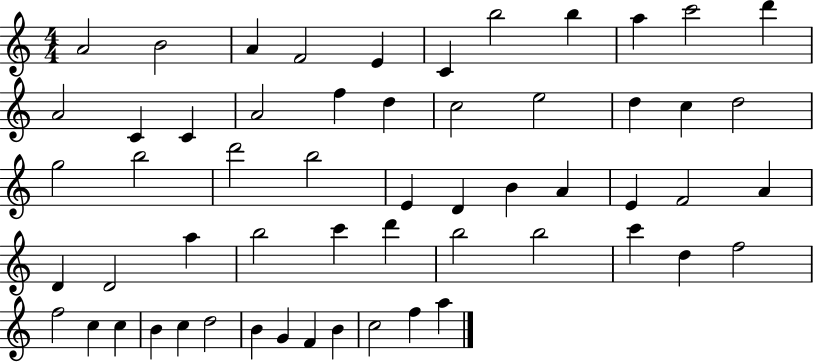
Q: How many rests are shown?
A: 0